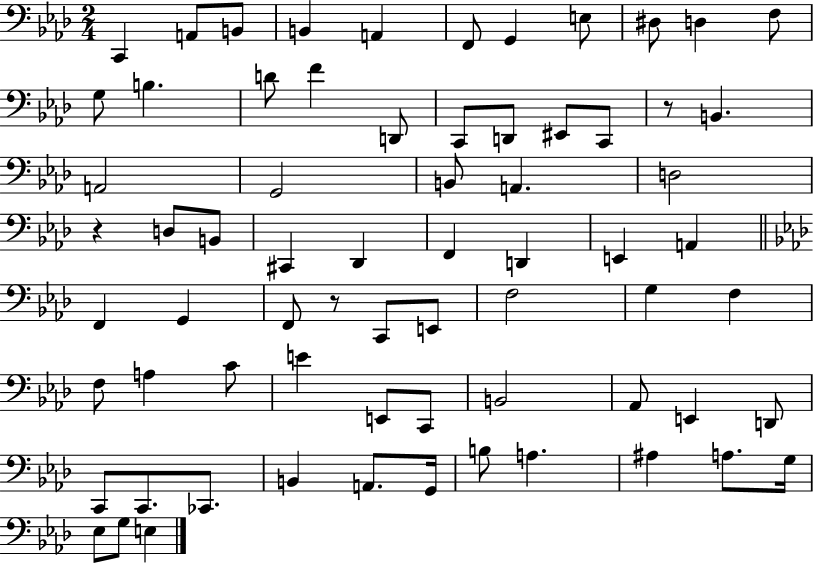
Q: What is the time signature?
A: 2/4